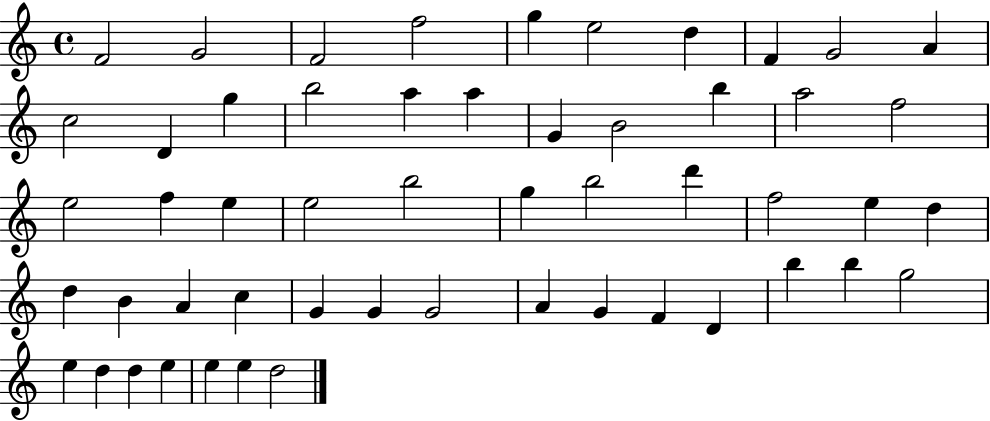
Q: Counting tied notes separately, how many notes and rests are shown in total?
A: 53